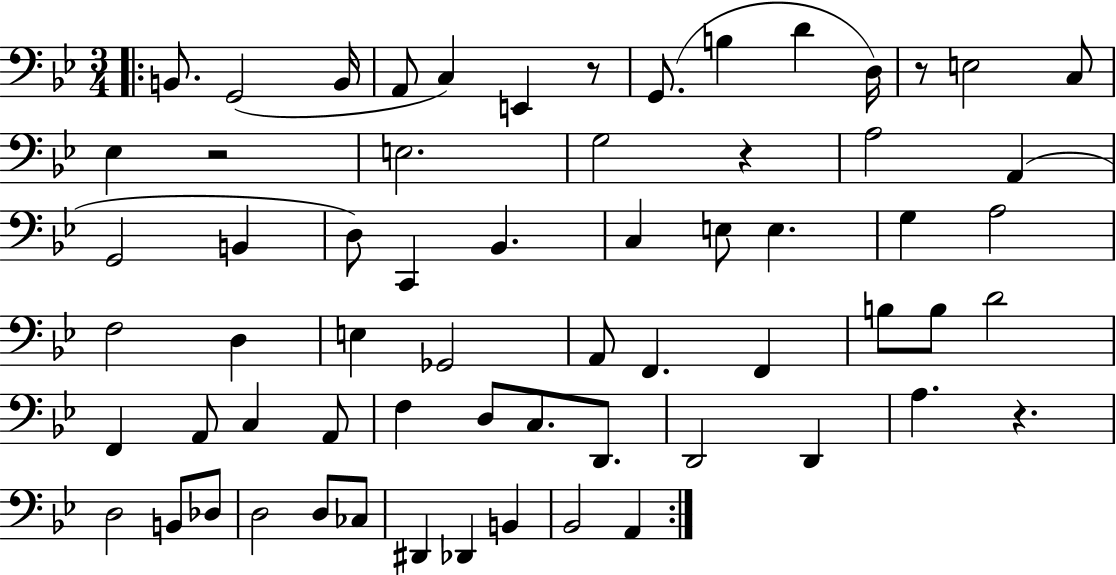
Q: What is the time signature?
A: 3/4